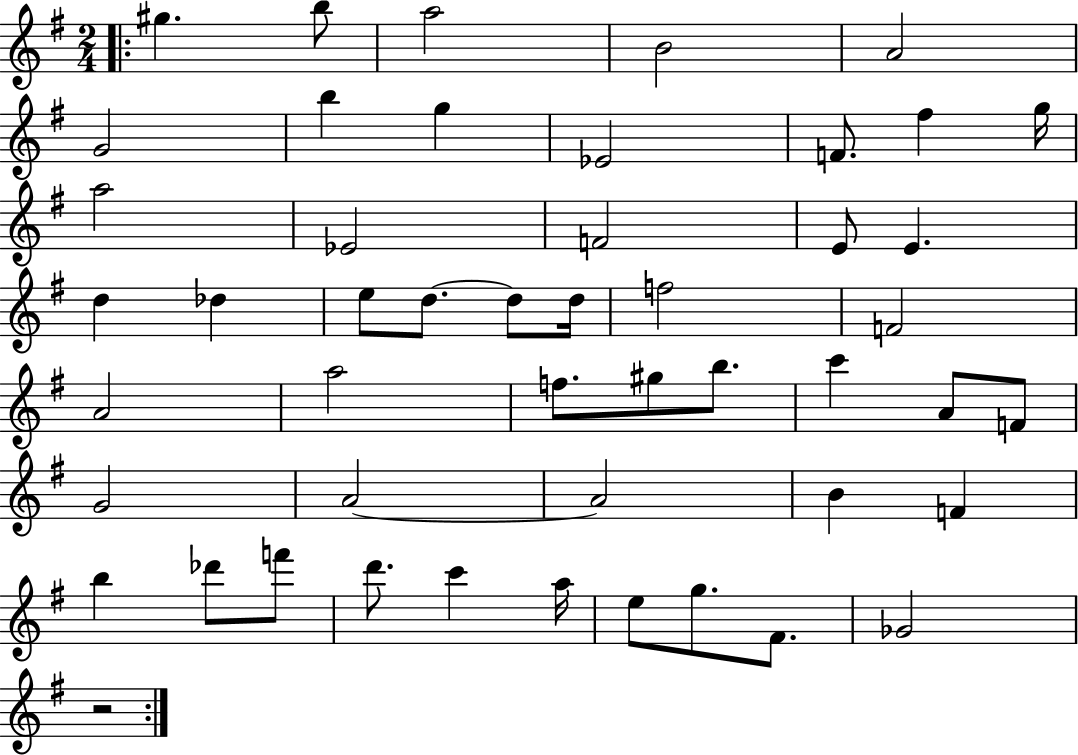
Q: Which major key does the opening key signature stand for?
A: G major